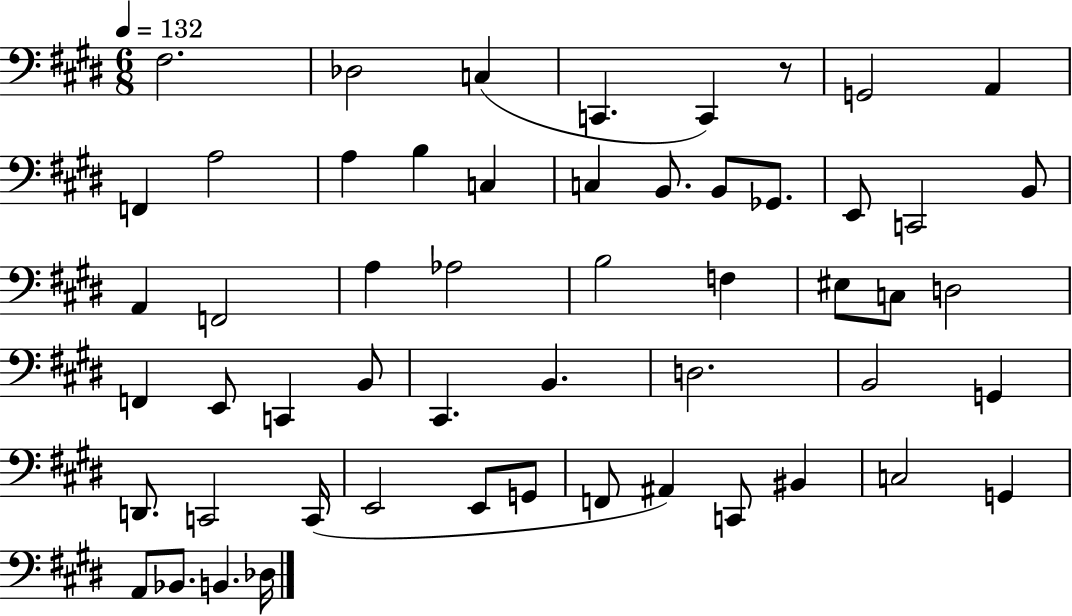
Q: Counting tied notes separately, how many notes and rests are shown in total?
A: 54